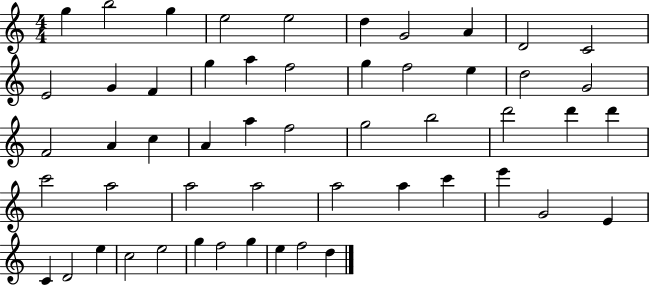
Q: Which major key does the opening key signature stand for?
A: C major